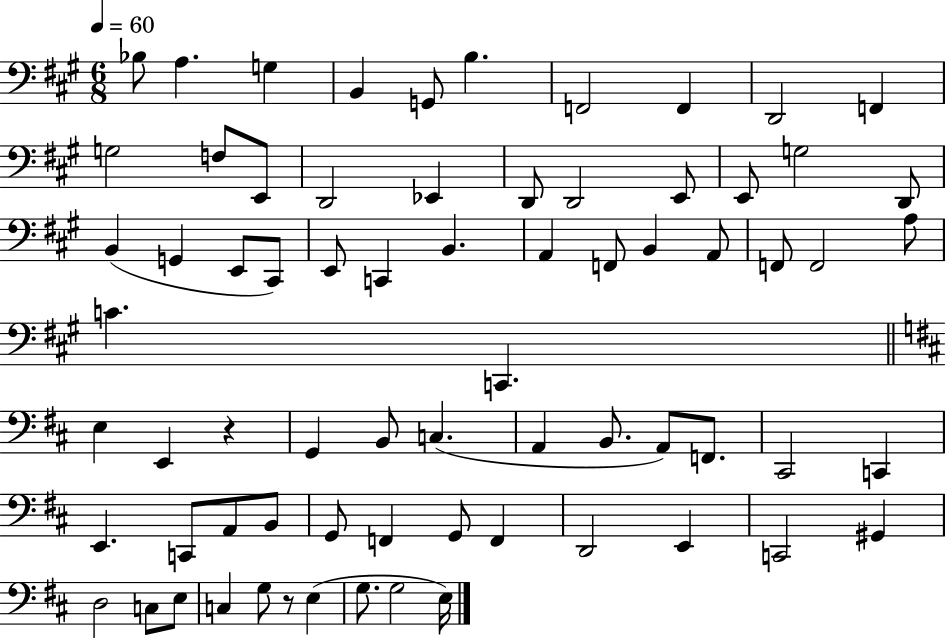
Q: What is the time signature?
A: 6/8